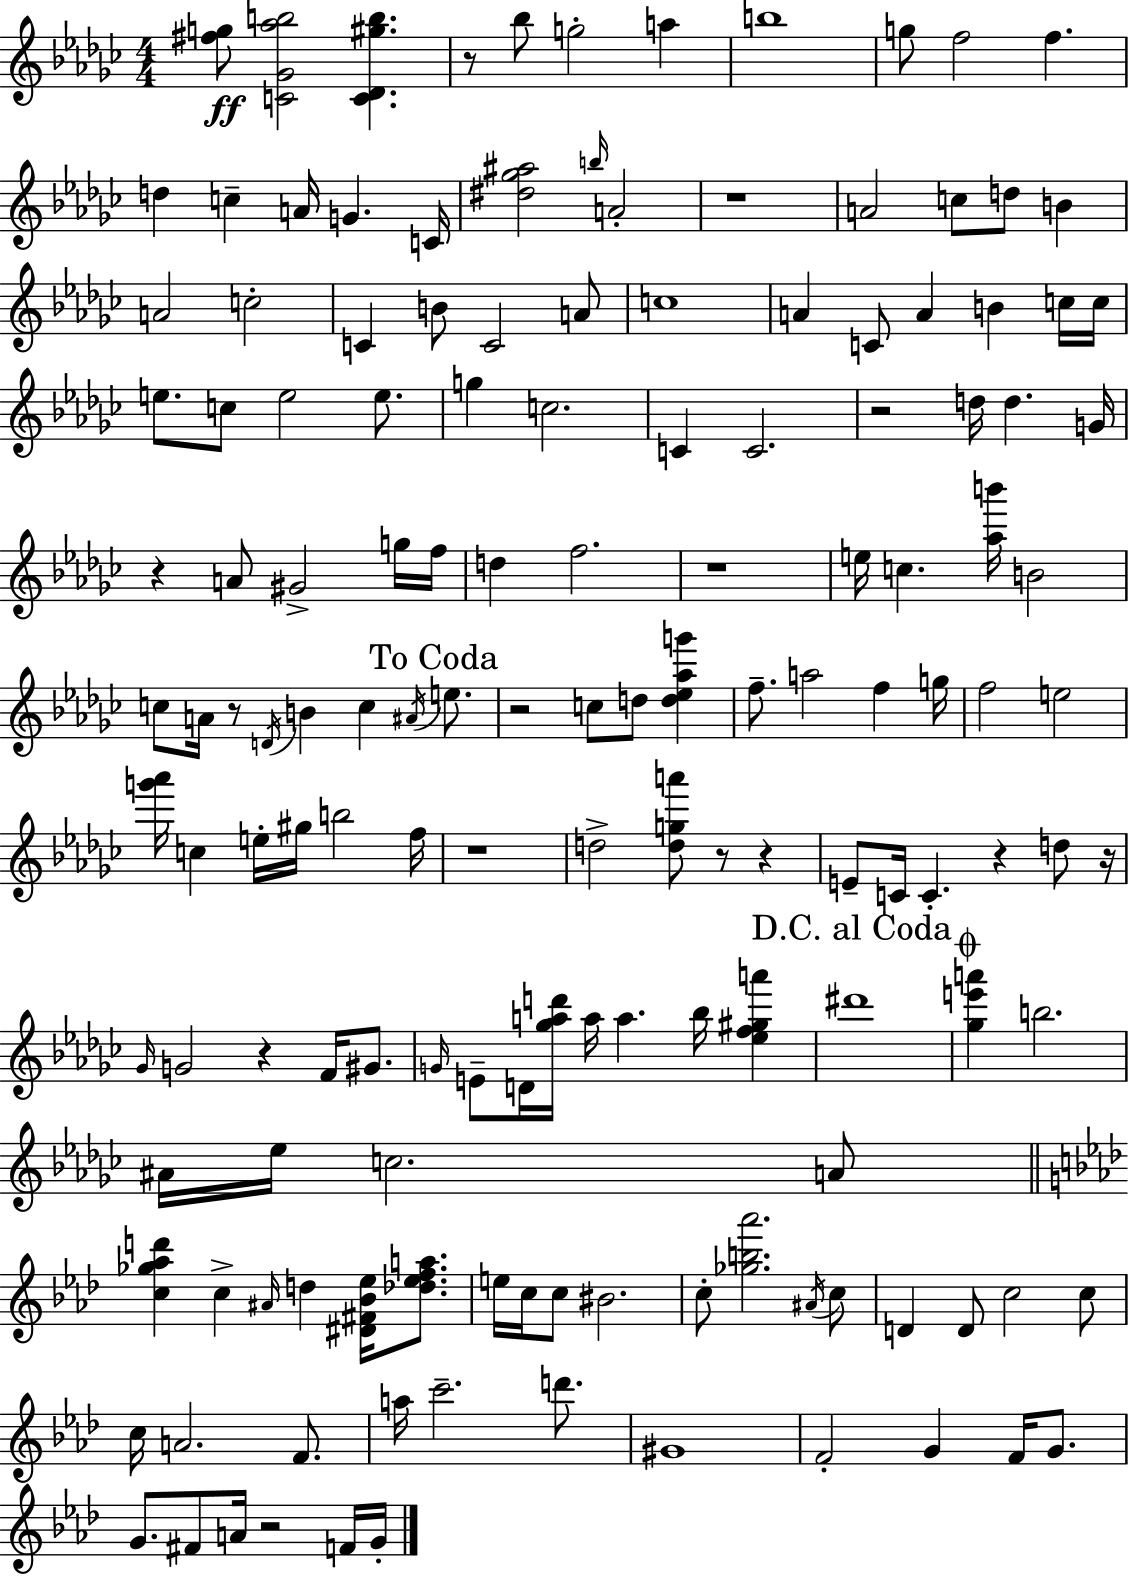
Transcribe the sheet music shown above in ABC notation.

X:1
T:
M:4/4
L:1/8
K:Ebm
!ff![^f=g] [=C_Ga=b]4 [=CD^g=b]3 | z b .=g4 =a2 | =b8 | =g f4 f3 |
=d2 !tenuto!=c2 =A/2 =G3 =C/2 | [^dg^a]4 {=b/2} .=A4 | z8 | =A4 =c =d =B2 |
=A4 .=c4 | =C2 =B =C4 =A | =c8 | =A2 =C =A2 =B2 =c/2 =c/2 |
=e3/2 =c =e4 =e3/2 | =g2 =c6 | =C2 =C6 | z4 =d/2 =d3 =G/2 |
z2 =A !accent!^G4 =g/2 f/2 | =d2 f6 | z8 | =e/2 =c3 [a=b']/2 =B4 |
=c =A/2 z {/=D/2} =B2 =c2 {/^A/2} =e3/2 "^To Coda"| z4 =c =d [=dea=g']2 | !tenuto!f3/2 =a4 f2 =g/2 | f4 =e4 |
[=g'a']/2 =c2 .=e/2 ^g/2 =b4 f/2 | z8 | !accent!=d4 [=d=g=a'] z z2 | !tenuto!=E =C/2 .=C3 z2 =d z/2 |
{G/2} =G4 z2 F/2 ^G3/2 | {=G/2} !tenuto!=E =D/2 [_g=a=d']/2 =a/2 =a3 b/2 [_ef^g=a']2 | ^d'8 "^D.C. al Coda"| !coda![g=e'=a']2 =b6 |
^A/2 e/2 =c6 =A ||
K:Fm
[c_ga=d']2 !accent!c2 {^A/2} =d2 [^D^FBe]/2 [_de=f=a]3/2 | =e/2 c/2 c ^B6 | .c [_g=ba']6 {/^A/2} c | =D2 =D c4 c |
c/2 =A6 F3/2 | =a/2 !tenuto!c'6 =d'3/2 | ^G8 | .F4 G2 F/2 G3/2 |
G3/2 ^F =A/2 z4 =F/2 .G/2 |]